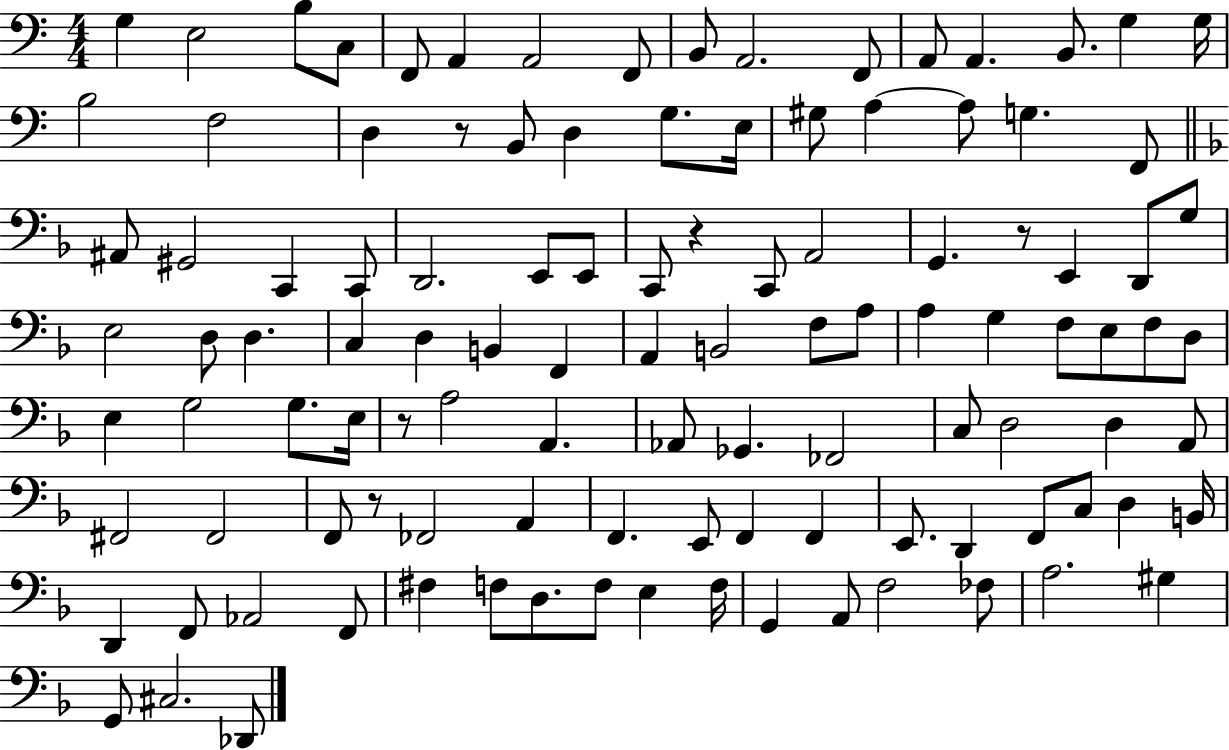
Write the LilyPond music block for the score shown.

{
  \clef bass
  \numericTimeSignature
  \time 4/4
  \key c \major
  g4 e2 b8 c8 | f,8 a,4 a,2 f,8 | b,8 a,2. f,8 | a,8 a,4. b,8. g4 g16 | \break b2 f2 | d4 r8 b,8 d4 g8. e16 | gis8 a4~ a8 g4. f,8 | \bar "||" \break \key f \major ais,8 gis,2 c,4 c,8 | d,2. e,8 e,8 | c,8 r4 c,8 a,2 | g,4. r8 e,4 d,8 g8 | \break e2 d8 d4. | c4 d4 b,4 f,4 | a,4 b,2 f8 a8 | a4 g4 f8 e8 f8 d8 | \break e4 g2 g8. e16 | r8 a2 a,4. | aes,8 ges,4. fes,2 | c8 d2 d4 a,8 | \break fis,2 fis,2 | f,8 r8 fes,2 a,4 | f,4. e,8 f,4 f,4 | e,8. d,4 f,8 c8 d4 b,16 | \break d,4 f,8 aes,2 f,8 | fis4 f8 d8. f8 e4 f16 | g,4 a,8 f2 fes8 | a2. gis4 | \break g,8 cis2. des,8 | \bar "|."
}